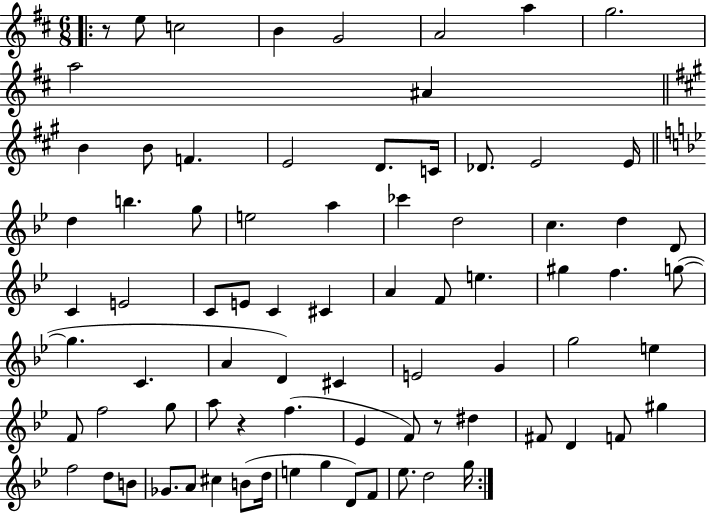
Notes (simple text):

R/e E5/e C5/h B4/q G4/h A4/h A5/q G5/h. A5/h A#4/q B4/q B4/e F4/q. E4/h D4/e. C4/s Db4/e. E4/h E4/s D5/q B5/q. G5/e E5/h A5/q Cb6/q D5/h C5/q. D5/q D4/e C4/q E4/h C4/e E4/e C4/q C#4/q A4/q F4/e E5/q. G#5/q F5/q. G5/e G5/q. C4/q. A4/q D4/q C#4/q E4/h G4/q G5/h E5/q F4/e F5/h G5/e A5/e R/q F5/q. Eb4/q F4/e R/e D#5/q F#4/e D4/q F4/e G#5/q F5/h D5/e B4/e Gb4/e. A4/e C#5/q B4/e D5/s E5/q G5/q D4/e F4/e Eb5/e. D5/h G5/s